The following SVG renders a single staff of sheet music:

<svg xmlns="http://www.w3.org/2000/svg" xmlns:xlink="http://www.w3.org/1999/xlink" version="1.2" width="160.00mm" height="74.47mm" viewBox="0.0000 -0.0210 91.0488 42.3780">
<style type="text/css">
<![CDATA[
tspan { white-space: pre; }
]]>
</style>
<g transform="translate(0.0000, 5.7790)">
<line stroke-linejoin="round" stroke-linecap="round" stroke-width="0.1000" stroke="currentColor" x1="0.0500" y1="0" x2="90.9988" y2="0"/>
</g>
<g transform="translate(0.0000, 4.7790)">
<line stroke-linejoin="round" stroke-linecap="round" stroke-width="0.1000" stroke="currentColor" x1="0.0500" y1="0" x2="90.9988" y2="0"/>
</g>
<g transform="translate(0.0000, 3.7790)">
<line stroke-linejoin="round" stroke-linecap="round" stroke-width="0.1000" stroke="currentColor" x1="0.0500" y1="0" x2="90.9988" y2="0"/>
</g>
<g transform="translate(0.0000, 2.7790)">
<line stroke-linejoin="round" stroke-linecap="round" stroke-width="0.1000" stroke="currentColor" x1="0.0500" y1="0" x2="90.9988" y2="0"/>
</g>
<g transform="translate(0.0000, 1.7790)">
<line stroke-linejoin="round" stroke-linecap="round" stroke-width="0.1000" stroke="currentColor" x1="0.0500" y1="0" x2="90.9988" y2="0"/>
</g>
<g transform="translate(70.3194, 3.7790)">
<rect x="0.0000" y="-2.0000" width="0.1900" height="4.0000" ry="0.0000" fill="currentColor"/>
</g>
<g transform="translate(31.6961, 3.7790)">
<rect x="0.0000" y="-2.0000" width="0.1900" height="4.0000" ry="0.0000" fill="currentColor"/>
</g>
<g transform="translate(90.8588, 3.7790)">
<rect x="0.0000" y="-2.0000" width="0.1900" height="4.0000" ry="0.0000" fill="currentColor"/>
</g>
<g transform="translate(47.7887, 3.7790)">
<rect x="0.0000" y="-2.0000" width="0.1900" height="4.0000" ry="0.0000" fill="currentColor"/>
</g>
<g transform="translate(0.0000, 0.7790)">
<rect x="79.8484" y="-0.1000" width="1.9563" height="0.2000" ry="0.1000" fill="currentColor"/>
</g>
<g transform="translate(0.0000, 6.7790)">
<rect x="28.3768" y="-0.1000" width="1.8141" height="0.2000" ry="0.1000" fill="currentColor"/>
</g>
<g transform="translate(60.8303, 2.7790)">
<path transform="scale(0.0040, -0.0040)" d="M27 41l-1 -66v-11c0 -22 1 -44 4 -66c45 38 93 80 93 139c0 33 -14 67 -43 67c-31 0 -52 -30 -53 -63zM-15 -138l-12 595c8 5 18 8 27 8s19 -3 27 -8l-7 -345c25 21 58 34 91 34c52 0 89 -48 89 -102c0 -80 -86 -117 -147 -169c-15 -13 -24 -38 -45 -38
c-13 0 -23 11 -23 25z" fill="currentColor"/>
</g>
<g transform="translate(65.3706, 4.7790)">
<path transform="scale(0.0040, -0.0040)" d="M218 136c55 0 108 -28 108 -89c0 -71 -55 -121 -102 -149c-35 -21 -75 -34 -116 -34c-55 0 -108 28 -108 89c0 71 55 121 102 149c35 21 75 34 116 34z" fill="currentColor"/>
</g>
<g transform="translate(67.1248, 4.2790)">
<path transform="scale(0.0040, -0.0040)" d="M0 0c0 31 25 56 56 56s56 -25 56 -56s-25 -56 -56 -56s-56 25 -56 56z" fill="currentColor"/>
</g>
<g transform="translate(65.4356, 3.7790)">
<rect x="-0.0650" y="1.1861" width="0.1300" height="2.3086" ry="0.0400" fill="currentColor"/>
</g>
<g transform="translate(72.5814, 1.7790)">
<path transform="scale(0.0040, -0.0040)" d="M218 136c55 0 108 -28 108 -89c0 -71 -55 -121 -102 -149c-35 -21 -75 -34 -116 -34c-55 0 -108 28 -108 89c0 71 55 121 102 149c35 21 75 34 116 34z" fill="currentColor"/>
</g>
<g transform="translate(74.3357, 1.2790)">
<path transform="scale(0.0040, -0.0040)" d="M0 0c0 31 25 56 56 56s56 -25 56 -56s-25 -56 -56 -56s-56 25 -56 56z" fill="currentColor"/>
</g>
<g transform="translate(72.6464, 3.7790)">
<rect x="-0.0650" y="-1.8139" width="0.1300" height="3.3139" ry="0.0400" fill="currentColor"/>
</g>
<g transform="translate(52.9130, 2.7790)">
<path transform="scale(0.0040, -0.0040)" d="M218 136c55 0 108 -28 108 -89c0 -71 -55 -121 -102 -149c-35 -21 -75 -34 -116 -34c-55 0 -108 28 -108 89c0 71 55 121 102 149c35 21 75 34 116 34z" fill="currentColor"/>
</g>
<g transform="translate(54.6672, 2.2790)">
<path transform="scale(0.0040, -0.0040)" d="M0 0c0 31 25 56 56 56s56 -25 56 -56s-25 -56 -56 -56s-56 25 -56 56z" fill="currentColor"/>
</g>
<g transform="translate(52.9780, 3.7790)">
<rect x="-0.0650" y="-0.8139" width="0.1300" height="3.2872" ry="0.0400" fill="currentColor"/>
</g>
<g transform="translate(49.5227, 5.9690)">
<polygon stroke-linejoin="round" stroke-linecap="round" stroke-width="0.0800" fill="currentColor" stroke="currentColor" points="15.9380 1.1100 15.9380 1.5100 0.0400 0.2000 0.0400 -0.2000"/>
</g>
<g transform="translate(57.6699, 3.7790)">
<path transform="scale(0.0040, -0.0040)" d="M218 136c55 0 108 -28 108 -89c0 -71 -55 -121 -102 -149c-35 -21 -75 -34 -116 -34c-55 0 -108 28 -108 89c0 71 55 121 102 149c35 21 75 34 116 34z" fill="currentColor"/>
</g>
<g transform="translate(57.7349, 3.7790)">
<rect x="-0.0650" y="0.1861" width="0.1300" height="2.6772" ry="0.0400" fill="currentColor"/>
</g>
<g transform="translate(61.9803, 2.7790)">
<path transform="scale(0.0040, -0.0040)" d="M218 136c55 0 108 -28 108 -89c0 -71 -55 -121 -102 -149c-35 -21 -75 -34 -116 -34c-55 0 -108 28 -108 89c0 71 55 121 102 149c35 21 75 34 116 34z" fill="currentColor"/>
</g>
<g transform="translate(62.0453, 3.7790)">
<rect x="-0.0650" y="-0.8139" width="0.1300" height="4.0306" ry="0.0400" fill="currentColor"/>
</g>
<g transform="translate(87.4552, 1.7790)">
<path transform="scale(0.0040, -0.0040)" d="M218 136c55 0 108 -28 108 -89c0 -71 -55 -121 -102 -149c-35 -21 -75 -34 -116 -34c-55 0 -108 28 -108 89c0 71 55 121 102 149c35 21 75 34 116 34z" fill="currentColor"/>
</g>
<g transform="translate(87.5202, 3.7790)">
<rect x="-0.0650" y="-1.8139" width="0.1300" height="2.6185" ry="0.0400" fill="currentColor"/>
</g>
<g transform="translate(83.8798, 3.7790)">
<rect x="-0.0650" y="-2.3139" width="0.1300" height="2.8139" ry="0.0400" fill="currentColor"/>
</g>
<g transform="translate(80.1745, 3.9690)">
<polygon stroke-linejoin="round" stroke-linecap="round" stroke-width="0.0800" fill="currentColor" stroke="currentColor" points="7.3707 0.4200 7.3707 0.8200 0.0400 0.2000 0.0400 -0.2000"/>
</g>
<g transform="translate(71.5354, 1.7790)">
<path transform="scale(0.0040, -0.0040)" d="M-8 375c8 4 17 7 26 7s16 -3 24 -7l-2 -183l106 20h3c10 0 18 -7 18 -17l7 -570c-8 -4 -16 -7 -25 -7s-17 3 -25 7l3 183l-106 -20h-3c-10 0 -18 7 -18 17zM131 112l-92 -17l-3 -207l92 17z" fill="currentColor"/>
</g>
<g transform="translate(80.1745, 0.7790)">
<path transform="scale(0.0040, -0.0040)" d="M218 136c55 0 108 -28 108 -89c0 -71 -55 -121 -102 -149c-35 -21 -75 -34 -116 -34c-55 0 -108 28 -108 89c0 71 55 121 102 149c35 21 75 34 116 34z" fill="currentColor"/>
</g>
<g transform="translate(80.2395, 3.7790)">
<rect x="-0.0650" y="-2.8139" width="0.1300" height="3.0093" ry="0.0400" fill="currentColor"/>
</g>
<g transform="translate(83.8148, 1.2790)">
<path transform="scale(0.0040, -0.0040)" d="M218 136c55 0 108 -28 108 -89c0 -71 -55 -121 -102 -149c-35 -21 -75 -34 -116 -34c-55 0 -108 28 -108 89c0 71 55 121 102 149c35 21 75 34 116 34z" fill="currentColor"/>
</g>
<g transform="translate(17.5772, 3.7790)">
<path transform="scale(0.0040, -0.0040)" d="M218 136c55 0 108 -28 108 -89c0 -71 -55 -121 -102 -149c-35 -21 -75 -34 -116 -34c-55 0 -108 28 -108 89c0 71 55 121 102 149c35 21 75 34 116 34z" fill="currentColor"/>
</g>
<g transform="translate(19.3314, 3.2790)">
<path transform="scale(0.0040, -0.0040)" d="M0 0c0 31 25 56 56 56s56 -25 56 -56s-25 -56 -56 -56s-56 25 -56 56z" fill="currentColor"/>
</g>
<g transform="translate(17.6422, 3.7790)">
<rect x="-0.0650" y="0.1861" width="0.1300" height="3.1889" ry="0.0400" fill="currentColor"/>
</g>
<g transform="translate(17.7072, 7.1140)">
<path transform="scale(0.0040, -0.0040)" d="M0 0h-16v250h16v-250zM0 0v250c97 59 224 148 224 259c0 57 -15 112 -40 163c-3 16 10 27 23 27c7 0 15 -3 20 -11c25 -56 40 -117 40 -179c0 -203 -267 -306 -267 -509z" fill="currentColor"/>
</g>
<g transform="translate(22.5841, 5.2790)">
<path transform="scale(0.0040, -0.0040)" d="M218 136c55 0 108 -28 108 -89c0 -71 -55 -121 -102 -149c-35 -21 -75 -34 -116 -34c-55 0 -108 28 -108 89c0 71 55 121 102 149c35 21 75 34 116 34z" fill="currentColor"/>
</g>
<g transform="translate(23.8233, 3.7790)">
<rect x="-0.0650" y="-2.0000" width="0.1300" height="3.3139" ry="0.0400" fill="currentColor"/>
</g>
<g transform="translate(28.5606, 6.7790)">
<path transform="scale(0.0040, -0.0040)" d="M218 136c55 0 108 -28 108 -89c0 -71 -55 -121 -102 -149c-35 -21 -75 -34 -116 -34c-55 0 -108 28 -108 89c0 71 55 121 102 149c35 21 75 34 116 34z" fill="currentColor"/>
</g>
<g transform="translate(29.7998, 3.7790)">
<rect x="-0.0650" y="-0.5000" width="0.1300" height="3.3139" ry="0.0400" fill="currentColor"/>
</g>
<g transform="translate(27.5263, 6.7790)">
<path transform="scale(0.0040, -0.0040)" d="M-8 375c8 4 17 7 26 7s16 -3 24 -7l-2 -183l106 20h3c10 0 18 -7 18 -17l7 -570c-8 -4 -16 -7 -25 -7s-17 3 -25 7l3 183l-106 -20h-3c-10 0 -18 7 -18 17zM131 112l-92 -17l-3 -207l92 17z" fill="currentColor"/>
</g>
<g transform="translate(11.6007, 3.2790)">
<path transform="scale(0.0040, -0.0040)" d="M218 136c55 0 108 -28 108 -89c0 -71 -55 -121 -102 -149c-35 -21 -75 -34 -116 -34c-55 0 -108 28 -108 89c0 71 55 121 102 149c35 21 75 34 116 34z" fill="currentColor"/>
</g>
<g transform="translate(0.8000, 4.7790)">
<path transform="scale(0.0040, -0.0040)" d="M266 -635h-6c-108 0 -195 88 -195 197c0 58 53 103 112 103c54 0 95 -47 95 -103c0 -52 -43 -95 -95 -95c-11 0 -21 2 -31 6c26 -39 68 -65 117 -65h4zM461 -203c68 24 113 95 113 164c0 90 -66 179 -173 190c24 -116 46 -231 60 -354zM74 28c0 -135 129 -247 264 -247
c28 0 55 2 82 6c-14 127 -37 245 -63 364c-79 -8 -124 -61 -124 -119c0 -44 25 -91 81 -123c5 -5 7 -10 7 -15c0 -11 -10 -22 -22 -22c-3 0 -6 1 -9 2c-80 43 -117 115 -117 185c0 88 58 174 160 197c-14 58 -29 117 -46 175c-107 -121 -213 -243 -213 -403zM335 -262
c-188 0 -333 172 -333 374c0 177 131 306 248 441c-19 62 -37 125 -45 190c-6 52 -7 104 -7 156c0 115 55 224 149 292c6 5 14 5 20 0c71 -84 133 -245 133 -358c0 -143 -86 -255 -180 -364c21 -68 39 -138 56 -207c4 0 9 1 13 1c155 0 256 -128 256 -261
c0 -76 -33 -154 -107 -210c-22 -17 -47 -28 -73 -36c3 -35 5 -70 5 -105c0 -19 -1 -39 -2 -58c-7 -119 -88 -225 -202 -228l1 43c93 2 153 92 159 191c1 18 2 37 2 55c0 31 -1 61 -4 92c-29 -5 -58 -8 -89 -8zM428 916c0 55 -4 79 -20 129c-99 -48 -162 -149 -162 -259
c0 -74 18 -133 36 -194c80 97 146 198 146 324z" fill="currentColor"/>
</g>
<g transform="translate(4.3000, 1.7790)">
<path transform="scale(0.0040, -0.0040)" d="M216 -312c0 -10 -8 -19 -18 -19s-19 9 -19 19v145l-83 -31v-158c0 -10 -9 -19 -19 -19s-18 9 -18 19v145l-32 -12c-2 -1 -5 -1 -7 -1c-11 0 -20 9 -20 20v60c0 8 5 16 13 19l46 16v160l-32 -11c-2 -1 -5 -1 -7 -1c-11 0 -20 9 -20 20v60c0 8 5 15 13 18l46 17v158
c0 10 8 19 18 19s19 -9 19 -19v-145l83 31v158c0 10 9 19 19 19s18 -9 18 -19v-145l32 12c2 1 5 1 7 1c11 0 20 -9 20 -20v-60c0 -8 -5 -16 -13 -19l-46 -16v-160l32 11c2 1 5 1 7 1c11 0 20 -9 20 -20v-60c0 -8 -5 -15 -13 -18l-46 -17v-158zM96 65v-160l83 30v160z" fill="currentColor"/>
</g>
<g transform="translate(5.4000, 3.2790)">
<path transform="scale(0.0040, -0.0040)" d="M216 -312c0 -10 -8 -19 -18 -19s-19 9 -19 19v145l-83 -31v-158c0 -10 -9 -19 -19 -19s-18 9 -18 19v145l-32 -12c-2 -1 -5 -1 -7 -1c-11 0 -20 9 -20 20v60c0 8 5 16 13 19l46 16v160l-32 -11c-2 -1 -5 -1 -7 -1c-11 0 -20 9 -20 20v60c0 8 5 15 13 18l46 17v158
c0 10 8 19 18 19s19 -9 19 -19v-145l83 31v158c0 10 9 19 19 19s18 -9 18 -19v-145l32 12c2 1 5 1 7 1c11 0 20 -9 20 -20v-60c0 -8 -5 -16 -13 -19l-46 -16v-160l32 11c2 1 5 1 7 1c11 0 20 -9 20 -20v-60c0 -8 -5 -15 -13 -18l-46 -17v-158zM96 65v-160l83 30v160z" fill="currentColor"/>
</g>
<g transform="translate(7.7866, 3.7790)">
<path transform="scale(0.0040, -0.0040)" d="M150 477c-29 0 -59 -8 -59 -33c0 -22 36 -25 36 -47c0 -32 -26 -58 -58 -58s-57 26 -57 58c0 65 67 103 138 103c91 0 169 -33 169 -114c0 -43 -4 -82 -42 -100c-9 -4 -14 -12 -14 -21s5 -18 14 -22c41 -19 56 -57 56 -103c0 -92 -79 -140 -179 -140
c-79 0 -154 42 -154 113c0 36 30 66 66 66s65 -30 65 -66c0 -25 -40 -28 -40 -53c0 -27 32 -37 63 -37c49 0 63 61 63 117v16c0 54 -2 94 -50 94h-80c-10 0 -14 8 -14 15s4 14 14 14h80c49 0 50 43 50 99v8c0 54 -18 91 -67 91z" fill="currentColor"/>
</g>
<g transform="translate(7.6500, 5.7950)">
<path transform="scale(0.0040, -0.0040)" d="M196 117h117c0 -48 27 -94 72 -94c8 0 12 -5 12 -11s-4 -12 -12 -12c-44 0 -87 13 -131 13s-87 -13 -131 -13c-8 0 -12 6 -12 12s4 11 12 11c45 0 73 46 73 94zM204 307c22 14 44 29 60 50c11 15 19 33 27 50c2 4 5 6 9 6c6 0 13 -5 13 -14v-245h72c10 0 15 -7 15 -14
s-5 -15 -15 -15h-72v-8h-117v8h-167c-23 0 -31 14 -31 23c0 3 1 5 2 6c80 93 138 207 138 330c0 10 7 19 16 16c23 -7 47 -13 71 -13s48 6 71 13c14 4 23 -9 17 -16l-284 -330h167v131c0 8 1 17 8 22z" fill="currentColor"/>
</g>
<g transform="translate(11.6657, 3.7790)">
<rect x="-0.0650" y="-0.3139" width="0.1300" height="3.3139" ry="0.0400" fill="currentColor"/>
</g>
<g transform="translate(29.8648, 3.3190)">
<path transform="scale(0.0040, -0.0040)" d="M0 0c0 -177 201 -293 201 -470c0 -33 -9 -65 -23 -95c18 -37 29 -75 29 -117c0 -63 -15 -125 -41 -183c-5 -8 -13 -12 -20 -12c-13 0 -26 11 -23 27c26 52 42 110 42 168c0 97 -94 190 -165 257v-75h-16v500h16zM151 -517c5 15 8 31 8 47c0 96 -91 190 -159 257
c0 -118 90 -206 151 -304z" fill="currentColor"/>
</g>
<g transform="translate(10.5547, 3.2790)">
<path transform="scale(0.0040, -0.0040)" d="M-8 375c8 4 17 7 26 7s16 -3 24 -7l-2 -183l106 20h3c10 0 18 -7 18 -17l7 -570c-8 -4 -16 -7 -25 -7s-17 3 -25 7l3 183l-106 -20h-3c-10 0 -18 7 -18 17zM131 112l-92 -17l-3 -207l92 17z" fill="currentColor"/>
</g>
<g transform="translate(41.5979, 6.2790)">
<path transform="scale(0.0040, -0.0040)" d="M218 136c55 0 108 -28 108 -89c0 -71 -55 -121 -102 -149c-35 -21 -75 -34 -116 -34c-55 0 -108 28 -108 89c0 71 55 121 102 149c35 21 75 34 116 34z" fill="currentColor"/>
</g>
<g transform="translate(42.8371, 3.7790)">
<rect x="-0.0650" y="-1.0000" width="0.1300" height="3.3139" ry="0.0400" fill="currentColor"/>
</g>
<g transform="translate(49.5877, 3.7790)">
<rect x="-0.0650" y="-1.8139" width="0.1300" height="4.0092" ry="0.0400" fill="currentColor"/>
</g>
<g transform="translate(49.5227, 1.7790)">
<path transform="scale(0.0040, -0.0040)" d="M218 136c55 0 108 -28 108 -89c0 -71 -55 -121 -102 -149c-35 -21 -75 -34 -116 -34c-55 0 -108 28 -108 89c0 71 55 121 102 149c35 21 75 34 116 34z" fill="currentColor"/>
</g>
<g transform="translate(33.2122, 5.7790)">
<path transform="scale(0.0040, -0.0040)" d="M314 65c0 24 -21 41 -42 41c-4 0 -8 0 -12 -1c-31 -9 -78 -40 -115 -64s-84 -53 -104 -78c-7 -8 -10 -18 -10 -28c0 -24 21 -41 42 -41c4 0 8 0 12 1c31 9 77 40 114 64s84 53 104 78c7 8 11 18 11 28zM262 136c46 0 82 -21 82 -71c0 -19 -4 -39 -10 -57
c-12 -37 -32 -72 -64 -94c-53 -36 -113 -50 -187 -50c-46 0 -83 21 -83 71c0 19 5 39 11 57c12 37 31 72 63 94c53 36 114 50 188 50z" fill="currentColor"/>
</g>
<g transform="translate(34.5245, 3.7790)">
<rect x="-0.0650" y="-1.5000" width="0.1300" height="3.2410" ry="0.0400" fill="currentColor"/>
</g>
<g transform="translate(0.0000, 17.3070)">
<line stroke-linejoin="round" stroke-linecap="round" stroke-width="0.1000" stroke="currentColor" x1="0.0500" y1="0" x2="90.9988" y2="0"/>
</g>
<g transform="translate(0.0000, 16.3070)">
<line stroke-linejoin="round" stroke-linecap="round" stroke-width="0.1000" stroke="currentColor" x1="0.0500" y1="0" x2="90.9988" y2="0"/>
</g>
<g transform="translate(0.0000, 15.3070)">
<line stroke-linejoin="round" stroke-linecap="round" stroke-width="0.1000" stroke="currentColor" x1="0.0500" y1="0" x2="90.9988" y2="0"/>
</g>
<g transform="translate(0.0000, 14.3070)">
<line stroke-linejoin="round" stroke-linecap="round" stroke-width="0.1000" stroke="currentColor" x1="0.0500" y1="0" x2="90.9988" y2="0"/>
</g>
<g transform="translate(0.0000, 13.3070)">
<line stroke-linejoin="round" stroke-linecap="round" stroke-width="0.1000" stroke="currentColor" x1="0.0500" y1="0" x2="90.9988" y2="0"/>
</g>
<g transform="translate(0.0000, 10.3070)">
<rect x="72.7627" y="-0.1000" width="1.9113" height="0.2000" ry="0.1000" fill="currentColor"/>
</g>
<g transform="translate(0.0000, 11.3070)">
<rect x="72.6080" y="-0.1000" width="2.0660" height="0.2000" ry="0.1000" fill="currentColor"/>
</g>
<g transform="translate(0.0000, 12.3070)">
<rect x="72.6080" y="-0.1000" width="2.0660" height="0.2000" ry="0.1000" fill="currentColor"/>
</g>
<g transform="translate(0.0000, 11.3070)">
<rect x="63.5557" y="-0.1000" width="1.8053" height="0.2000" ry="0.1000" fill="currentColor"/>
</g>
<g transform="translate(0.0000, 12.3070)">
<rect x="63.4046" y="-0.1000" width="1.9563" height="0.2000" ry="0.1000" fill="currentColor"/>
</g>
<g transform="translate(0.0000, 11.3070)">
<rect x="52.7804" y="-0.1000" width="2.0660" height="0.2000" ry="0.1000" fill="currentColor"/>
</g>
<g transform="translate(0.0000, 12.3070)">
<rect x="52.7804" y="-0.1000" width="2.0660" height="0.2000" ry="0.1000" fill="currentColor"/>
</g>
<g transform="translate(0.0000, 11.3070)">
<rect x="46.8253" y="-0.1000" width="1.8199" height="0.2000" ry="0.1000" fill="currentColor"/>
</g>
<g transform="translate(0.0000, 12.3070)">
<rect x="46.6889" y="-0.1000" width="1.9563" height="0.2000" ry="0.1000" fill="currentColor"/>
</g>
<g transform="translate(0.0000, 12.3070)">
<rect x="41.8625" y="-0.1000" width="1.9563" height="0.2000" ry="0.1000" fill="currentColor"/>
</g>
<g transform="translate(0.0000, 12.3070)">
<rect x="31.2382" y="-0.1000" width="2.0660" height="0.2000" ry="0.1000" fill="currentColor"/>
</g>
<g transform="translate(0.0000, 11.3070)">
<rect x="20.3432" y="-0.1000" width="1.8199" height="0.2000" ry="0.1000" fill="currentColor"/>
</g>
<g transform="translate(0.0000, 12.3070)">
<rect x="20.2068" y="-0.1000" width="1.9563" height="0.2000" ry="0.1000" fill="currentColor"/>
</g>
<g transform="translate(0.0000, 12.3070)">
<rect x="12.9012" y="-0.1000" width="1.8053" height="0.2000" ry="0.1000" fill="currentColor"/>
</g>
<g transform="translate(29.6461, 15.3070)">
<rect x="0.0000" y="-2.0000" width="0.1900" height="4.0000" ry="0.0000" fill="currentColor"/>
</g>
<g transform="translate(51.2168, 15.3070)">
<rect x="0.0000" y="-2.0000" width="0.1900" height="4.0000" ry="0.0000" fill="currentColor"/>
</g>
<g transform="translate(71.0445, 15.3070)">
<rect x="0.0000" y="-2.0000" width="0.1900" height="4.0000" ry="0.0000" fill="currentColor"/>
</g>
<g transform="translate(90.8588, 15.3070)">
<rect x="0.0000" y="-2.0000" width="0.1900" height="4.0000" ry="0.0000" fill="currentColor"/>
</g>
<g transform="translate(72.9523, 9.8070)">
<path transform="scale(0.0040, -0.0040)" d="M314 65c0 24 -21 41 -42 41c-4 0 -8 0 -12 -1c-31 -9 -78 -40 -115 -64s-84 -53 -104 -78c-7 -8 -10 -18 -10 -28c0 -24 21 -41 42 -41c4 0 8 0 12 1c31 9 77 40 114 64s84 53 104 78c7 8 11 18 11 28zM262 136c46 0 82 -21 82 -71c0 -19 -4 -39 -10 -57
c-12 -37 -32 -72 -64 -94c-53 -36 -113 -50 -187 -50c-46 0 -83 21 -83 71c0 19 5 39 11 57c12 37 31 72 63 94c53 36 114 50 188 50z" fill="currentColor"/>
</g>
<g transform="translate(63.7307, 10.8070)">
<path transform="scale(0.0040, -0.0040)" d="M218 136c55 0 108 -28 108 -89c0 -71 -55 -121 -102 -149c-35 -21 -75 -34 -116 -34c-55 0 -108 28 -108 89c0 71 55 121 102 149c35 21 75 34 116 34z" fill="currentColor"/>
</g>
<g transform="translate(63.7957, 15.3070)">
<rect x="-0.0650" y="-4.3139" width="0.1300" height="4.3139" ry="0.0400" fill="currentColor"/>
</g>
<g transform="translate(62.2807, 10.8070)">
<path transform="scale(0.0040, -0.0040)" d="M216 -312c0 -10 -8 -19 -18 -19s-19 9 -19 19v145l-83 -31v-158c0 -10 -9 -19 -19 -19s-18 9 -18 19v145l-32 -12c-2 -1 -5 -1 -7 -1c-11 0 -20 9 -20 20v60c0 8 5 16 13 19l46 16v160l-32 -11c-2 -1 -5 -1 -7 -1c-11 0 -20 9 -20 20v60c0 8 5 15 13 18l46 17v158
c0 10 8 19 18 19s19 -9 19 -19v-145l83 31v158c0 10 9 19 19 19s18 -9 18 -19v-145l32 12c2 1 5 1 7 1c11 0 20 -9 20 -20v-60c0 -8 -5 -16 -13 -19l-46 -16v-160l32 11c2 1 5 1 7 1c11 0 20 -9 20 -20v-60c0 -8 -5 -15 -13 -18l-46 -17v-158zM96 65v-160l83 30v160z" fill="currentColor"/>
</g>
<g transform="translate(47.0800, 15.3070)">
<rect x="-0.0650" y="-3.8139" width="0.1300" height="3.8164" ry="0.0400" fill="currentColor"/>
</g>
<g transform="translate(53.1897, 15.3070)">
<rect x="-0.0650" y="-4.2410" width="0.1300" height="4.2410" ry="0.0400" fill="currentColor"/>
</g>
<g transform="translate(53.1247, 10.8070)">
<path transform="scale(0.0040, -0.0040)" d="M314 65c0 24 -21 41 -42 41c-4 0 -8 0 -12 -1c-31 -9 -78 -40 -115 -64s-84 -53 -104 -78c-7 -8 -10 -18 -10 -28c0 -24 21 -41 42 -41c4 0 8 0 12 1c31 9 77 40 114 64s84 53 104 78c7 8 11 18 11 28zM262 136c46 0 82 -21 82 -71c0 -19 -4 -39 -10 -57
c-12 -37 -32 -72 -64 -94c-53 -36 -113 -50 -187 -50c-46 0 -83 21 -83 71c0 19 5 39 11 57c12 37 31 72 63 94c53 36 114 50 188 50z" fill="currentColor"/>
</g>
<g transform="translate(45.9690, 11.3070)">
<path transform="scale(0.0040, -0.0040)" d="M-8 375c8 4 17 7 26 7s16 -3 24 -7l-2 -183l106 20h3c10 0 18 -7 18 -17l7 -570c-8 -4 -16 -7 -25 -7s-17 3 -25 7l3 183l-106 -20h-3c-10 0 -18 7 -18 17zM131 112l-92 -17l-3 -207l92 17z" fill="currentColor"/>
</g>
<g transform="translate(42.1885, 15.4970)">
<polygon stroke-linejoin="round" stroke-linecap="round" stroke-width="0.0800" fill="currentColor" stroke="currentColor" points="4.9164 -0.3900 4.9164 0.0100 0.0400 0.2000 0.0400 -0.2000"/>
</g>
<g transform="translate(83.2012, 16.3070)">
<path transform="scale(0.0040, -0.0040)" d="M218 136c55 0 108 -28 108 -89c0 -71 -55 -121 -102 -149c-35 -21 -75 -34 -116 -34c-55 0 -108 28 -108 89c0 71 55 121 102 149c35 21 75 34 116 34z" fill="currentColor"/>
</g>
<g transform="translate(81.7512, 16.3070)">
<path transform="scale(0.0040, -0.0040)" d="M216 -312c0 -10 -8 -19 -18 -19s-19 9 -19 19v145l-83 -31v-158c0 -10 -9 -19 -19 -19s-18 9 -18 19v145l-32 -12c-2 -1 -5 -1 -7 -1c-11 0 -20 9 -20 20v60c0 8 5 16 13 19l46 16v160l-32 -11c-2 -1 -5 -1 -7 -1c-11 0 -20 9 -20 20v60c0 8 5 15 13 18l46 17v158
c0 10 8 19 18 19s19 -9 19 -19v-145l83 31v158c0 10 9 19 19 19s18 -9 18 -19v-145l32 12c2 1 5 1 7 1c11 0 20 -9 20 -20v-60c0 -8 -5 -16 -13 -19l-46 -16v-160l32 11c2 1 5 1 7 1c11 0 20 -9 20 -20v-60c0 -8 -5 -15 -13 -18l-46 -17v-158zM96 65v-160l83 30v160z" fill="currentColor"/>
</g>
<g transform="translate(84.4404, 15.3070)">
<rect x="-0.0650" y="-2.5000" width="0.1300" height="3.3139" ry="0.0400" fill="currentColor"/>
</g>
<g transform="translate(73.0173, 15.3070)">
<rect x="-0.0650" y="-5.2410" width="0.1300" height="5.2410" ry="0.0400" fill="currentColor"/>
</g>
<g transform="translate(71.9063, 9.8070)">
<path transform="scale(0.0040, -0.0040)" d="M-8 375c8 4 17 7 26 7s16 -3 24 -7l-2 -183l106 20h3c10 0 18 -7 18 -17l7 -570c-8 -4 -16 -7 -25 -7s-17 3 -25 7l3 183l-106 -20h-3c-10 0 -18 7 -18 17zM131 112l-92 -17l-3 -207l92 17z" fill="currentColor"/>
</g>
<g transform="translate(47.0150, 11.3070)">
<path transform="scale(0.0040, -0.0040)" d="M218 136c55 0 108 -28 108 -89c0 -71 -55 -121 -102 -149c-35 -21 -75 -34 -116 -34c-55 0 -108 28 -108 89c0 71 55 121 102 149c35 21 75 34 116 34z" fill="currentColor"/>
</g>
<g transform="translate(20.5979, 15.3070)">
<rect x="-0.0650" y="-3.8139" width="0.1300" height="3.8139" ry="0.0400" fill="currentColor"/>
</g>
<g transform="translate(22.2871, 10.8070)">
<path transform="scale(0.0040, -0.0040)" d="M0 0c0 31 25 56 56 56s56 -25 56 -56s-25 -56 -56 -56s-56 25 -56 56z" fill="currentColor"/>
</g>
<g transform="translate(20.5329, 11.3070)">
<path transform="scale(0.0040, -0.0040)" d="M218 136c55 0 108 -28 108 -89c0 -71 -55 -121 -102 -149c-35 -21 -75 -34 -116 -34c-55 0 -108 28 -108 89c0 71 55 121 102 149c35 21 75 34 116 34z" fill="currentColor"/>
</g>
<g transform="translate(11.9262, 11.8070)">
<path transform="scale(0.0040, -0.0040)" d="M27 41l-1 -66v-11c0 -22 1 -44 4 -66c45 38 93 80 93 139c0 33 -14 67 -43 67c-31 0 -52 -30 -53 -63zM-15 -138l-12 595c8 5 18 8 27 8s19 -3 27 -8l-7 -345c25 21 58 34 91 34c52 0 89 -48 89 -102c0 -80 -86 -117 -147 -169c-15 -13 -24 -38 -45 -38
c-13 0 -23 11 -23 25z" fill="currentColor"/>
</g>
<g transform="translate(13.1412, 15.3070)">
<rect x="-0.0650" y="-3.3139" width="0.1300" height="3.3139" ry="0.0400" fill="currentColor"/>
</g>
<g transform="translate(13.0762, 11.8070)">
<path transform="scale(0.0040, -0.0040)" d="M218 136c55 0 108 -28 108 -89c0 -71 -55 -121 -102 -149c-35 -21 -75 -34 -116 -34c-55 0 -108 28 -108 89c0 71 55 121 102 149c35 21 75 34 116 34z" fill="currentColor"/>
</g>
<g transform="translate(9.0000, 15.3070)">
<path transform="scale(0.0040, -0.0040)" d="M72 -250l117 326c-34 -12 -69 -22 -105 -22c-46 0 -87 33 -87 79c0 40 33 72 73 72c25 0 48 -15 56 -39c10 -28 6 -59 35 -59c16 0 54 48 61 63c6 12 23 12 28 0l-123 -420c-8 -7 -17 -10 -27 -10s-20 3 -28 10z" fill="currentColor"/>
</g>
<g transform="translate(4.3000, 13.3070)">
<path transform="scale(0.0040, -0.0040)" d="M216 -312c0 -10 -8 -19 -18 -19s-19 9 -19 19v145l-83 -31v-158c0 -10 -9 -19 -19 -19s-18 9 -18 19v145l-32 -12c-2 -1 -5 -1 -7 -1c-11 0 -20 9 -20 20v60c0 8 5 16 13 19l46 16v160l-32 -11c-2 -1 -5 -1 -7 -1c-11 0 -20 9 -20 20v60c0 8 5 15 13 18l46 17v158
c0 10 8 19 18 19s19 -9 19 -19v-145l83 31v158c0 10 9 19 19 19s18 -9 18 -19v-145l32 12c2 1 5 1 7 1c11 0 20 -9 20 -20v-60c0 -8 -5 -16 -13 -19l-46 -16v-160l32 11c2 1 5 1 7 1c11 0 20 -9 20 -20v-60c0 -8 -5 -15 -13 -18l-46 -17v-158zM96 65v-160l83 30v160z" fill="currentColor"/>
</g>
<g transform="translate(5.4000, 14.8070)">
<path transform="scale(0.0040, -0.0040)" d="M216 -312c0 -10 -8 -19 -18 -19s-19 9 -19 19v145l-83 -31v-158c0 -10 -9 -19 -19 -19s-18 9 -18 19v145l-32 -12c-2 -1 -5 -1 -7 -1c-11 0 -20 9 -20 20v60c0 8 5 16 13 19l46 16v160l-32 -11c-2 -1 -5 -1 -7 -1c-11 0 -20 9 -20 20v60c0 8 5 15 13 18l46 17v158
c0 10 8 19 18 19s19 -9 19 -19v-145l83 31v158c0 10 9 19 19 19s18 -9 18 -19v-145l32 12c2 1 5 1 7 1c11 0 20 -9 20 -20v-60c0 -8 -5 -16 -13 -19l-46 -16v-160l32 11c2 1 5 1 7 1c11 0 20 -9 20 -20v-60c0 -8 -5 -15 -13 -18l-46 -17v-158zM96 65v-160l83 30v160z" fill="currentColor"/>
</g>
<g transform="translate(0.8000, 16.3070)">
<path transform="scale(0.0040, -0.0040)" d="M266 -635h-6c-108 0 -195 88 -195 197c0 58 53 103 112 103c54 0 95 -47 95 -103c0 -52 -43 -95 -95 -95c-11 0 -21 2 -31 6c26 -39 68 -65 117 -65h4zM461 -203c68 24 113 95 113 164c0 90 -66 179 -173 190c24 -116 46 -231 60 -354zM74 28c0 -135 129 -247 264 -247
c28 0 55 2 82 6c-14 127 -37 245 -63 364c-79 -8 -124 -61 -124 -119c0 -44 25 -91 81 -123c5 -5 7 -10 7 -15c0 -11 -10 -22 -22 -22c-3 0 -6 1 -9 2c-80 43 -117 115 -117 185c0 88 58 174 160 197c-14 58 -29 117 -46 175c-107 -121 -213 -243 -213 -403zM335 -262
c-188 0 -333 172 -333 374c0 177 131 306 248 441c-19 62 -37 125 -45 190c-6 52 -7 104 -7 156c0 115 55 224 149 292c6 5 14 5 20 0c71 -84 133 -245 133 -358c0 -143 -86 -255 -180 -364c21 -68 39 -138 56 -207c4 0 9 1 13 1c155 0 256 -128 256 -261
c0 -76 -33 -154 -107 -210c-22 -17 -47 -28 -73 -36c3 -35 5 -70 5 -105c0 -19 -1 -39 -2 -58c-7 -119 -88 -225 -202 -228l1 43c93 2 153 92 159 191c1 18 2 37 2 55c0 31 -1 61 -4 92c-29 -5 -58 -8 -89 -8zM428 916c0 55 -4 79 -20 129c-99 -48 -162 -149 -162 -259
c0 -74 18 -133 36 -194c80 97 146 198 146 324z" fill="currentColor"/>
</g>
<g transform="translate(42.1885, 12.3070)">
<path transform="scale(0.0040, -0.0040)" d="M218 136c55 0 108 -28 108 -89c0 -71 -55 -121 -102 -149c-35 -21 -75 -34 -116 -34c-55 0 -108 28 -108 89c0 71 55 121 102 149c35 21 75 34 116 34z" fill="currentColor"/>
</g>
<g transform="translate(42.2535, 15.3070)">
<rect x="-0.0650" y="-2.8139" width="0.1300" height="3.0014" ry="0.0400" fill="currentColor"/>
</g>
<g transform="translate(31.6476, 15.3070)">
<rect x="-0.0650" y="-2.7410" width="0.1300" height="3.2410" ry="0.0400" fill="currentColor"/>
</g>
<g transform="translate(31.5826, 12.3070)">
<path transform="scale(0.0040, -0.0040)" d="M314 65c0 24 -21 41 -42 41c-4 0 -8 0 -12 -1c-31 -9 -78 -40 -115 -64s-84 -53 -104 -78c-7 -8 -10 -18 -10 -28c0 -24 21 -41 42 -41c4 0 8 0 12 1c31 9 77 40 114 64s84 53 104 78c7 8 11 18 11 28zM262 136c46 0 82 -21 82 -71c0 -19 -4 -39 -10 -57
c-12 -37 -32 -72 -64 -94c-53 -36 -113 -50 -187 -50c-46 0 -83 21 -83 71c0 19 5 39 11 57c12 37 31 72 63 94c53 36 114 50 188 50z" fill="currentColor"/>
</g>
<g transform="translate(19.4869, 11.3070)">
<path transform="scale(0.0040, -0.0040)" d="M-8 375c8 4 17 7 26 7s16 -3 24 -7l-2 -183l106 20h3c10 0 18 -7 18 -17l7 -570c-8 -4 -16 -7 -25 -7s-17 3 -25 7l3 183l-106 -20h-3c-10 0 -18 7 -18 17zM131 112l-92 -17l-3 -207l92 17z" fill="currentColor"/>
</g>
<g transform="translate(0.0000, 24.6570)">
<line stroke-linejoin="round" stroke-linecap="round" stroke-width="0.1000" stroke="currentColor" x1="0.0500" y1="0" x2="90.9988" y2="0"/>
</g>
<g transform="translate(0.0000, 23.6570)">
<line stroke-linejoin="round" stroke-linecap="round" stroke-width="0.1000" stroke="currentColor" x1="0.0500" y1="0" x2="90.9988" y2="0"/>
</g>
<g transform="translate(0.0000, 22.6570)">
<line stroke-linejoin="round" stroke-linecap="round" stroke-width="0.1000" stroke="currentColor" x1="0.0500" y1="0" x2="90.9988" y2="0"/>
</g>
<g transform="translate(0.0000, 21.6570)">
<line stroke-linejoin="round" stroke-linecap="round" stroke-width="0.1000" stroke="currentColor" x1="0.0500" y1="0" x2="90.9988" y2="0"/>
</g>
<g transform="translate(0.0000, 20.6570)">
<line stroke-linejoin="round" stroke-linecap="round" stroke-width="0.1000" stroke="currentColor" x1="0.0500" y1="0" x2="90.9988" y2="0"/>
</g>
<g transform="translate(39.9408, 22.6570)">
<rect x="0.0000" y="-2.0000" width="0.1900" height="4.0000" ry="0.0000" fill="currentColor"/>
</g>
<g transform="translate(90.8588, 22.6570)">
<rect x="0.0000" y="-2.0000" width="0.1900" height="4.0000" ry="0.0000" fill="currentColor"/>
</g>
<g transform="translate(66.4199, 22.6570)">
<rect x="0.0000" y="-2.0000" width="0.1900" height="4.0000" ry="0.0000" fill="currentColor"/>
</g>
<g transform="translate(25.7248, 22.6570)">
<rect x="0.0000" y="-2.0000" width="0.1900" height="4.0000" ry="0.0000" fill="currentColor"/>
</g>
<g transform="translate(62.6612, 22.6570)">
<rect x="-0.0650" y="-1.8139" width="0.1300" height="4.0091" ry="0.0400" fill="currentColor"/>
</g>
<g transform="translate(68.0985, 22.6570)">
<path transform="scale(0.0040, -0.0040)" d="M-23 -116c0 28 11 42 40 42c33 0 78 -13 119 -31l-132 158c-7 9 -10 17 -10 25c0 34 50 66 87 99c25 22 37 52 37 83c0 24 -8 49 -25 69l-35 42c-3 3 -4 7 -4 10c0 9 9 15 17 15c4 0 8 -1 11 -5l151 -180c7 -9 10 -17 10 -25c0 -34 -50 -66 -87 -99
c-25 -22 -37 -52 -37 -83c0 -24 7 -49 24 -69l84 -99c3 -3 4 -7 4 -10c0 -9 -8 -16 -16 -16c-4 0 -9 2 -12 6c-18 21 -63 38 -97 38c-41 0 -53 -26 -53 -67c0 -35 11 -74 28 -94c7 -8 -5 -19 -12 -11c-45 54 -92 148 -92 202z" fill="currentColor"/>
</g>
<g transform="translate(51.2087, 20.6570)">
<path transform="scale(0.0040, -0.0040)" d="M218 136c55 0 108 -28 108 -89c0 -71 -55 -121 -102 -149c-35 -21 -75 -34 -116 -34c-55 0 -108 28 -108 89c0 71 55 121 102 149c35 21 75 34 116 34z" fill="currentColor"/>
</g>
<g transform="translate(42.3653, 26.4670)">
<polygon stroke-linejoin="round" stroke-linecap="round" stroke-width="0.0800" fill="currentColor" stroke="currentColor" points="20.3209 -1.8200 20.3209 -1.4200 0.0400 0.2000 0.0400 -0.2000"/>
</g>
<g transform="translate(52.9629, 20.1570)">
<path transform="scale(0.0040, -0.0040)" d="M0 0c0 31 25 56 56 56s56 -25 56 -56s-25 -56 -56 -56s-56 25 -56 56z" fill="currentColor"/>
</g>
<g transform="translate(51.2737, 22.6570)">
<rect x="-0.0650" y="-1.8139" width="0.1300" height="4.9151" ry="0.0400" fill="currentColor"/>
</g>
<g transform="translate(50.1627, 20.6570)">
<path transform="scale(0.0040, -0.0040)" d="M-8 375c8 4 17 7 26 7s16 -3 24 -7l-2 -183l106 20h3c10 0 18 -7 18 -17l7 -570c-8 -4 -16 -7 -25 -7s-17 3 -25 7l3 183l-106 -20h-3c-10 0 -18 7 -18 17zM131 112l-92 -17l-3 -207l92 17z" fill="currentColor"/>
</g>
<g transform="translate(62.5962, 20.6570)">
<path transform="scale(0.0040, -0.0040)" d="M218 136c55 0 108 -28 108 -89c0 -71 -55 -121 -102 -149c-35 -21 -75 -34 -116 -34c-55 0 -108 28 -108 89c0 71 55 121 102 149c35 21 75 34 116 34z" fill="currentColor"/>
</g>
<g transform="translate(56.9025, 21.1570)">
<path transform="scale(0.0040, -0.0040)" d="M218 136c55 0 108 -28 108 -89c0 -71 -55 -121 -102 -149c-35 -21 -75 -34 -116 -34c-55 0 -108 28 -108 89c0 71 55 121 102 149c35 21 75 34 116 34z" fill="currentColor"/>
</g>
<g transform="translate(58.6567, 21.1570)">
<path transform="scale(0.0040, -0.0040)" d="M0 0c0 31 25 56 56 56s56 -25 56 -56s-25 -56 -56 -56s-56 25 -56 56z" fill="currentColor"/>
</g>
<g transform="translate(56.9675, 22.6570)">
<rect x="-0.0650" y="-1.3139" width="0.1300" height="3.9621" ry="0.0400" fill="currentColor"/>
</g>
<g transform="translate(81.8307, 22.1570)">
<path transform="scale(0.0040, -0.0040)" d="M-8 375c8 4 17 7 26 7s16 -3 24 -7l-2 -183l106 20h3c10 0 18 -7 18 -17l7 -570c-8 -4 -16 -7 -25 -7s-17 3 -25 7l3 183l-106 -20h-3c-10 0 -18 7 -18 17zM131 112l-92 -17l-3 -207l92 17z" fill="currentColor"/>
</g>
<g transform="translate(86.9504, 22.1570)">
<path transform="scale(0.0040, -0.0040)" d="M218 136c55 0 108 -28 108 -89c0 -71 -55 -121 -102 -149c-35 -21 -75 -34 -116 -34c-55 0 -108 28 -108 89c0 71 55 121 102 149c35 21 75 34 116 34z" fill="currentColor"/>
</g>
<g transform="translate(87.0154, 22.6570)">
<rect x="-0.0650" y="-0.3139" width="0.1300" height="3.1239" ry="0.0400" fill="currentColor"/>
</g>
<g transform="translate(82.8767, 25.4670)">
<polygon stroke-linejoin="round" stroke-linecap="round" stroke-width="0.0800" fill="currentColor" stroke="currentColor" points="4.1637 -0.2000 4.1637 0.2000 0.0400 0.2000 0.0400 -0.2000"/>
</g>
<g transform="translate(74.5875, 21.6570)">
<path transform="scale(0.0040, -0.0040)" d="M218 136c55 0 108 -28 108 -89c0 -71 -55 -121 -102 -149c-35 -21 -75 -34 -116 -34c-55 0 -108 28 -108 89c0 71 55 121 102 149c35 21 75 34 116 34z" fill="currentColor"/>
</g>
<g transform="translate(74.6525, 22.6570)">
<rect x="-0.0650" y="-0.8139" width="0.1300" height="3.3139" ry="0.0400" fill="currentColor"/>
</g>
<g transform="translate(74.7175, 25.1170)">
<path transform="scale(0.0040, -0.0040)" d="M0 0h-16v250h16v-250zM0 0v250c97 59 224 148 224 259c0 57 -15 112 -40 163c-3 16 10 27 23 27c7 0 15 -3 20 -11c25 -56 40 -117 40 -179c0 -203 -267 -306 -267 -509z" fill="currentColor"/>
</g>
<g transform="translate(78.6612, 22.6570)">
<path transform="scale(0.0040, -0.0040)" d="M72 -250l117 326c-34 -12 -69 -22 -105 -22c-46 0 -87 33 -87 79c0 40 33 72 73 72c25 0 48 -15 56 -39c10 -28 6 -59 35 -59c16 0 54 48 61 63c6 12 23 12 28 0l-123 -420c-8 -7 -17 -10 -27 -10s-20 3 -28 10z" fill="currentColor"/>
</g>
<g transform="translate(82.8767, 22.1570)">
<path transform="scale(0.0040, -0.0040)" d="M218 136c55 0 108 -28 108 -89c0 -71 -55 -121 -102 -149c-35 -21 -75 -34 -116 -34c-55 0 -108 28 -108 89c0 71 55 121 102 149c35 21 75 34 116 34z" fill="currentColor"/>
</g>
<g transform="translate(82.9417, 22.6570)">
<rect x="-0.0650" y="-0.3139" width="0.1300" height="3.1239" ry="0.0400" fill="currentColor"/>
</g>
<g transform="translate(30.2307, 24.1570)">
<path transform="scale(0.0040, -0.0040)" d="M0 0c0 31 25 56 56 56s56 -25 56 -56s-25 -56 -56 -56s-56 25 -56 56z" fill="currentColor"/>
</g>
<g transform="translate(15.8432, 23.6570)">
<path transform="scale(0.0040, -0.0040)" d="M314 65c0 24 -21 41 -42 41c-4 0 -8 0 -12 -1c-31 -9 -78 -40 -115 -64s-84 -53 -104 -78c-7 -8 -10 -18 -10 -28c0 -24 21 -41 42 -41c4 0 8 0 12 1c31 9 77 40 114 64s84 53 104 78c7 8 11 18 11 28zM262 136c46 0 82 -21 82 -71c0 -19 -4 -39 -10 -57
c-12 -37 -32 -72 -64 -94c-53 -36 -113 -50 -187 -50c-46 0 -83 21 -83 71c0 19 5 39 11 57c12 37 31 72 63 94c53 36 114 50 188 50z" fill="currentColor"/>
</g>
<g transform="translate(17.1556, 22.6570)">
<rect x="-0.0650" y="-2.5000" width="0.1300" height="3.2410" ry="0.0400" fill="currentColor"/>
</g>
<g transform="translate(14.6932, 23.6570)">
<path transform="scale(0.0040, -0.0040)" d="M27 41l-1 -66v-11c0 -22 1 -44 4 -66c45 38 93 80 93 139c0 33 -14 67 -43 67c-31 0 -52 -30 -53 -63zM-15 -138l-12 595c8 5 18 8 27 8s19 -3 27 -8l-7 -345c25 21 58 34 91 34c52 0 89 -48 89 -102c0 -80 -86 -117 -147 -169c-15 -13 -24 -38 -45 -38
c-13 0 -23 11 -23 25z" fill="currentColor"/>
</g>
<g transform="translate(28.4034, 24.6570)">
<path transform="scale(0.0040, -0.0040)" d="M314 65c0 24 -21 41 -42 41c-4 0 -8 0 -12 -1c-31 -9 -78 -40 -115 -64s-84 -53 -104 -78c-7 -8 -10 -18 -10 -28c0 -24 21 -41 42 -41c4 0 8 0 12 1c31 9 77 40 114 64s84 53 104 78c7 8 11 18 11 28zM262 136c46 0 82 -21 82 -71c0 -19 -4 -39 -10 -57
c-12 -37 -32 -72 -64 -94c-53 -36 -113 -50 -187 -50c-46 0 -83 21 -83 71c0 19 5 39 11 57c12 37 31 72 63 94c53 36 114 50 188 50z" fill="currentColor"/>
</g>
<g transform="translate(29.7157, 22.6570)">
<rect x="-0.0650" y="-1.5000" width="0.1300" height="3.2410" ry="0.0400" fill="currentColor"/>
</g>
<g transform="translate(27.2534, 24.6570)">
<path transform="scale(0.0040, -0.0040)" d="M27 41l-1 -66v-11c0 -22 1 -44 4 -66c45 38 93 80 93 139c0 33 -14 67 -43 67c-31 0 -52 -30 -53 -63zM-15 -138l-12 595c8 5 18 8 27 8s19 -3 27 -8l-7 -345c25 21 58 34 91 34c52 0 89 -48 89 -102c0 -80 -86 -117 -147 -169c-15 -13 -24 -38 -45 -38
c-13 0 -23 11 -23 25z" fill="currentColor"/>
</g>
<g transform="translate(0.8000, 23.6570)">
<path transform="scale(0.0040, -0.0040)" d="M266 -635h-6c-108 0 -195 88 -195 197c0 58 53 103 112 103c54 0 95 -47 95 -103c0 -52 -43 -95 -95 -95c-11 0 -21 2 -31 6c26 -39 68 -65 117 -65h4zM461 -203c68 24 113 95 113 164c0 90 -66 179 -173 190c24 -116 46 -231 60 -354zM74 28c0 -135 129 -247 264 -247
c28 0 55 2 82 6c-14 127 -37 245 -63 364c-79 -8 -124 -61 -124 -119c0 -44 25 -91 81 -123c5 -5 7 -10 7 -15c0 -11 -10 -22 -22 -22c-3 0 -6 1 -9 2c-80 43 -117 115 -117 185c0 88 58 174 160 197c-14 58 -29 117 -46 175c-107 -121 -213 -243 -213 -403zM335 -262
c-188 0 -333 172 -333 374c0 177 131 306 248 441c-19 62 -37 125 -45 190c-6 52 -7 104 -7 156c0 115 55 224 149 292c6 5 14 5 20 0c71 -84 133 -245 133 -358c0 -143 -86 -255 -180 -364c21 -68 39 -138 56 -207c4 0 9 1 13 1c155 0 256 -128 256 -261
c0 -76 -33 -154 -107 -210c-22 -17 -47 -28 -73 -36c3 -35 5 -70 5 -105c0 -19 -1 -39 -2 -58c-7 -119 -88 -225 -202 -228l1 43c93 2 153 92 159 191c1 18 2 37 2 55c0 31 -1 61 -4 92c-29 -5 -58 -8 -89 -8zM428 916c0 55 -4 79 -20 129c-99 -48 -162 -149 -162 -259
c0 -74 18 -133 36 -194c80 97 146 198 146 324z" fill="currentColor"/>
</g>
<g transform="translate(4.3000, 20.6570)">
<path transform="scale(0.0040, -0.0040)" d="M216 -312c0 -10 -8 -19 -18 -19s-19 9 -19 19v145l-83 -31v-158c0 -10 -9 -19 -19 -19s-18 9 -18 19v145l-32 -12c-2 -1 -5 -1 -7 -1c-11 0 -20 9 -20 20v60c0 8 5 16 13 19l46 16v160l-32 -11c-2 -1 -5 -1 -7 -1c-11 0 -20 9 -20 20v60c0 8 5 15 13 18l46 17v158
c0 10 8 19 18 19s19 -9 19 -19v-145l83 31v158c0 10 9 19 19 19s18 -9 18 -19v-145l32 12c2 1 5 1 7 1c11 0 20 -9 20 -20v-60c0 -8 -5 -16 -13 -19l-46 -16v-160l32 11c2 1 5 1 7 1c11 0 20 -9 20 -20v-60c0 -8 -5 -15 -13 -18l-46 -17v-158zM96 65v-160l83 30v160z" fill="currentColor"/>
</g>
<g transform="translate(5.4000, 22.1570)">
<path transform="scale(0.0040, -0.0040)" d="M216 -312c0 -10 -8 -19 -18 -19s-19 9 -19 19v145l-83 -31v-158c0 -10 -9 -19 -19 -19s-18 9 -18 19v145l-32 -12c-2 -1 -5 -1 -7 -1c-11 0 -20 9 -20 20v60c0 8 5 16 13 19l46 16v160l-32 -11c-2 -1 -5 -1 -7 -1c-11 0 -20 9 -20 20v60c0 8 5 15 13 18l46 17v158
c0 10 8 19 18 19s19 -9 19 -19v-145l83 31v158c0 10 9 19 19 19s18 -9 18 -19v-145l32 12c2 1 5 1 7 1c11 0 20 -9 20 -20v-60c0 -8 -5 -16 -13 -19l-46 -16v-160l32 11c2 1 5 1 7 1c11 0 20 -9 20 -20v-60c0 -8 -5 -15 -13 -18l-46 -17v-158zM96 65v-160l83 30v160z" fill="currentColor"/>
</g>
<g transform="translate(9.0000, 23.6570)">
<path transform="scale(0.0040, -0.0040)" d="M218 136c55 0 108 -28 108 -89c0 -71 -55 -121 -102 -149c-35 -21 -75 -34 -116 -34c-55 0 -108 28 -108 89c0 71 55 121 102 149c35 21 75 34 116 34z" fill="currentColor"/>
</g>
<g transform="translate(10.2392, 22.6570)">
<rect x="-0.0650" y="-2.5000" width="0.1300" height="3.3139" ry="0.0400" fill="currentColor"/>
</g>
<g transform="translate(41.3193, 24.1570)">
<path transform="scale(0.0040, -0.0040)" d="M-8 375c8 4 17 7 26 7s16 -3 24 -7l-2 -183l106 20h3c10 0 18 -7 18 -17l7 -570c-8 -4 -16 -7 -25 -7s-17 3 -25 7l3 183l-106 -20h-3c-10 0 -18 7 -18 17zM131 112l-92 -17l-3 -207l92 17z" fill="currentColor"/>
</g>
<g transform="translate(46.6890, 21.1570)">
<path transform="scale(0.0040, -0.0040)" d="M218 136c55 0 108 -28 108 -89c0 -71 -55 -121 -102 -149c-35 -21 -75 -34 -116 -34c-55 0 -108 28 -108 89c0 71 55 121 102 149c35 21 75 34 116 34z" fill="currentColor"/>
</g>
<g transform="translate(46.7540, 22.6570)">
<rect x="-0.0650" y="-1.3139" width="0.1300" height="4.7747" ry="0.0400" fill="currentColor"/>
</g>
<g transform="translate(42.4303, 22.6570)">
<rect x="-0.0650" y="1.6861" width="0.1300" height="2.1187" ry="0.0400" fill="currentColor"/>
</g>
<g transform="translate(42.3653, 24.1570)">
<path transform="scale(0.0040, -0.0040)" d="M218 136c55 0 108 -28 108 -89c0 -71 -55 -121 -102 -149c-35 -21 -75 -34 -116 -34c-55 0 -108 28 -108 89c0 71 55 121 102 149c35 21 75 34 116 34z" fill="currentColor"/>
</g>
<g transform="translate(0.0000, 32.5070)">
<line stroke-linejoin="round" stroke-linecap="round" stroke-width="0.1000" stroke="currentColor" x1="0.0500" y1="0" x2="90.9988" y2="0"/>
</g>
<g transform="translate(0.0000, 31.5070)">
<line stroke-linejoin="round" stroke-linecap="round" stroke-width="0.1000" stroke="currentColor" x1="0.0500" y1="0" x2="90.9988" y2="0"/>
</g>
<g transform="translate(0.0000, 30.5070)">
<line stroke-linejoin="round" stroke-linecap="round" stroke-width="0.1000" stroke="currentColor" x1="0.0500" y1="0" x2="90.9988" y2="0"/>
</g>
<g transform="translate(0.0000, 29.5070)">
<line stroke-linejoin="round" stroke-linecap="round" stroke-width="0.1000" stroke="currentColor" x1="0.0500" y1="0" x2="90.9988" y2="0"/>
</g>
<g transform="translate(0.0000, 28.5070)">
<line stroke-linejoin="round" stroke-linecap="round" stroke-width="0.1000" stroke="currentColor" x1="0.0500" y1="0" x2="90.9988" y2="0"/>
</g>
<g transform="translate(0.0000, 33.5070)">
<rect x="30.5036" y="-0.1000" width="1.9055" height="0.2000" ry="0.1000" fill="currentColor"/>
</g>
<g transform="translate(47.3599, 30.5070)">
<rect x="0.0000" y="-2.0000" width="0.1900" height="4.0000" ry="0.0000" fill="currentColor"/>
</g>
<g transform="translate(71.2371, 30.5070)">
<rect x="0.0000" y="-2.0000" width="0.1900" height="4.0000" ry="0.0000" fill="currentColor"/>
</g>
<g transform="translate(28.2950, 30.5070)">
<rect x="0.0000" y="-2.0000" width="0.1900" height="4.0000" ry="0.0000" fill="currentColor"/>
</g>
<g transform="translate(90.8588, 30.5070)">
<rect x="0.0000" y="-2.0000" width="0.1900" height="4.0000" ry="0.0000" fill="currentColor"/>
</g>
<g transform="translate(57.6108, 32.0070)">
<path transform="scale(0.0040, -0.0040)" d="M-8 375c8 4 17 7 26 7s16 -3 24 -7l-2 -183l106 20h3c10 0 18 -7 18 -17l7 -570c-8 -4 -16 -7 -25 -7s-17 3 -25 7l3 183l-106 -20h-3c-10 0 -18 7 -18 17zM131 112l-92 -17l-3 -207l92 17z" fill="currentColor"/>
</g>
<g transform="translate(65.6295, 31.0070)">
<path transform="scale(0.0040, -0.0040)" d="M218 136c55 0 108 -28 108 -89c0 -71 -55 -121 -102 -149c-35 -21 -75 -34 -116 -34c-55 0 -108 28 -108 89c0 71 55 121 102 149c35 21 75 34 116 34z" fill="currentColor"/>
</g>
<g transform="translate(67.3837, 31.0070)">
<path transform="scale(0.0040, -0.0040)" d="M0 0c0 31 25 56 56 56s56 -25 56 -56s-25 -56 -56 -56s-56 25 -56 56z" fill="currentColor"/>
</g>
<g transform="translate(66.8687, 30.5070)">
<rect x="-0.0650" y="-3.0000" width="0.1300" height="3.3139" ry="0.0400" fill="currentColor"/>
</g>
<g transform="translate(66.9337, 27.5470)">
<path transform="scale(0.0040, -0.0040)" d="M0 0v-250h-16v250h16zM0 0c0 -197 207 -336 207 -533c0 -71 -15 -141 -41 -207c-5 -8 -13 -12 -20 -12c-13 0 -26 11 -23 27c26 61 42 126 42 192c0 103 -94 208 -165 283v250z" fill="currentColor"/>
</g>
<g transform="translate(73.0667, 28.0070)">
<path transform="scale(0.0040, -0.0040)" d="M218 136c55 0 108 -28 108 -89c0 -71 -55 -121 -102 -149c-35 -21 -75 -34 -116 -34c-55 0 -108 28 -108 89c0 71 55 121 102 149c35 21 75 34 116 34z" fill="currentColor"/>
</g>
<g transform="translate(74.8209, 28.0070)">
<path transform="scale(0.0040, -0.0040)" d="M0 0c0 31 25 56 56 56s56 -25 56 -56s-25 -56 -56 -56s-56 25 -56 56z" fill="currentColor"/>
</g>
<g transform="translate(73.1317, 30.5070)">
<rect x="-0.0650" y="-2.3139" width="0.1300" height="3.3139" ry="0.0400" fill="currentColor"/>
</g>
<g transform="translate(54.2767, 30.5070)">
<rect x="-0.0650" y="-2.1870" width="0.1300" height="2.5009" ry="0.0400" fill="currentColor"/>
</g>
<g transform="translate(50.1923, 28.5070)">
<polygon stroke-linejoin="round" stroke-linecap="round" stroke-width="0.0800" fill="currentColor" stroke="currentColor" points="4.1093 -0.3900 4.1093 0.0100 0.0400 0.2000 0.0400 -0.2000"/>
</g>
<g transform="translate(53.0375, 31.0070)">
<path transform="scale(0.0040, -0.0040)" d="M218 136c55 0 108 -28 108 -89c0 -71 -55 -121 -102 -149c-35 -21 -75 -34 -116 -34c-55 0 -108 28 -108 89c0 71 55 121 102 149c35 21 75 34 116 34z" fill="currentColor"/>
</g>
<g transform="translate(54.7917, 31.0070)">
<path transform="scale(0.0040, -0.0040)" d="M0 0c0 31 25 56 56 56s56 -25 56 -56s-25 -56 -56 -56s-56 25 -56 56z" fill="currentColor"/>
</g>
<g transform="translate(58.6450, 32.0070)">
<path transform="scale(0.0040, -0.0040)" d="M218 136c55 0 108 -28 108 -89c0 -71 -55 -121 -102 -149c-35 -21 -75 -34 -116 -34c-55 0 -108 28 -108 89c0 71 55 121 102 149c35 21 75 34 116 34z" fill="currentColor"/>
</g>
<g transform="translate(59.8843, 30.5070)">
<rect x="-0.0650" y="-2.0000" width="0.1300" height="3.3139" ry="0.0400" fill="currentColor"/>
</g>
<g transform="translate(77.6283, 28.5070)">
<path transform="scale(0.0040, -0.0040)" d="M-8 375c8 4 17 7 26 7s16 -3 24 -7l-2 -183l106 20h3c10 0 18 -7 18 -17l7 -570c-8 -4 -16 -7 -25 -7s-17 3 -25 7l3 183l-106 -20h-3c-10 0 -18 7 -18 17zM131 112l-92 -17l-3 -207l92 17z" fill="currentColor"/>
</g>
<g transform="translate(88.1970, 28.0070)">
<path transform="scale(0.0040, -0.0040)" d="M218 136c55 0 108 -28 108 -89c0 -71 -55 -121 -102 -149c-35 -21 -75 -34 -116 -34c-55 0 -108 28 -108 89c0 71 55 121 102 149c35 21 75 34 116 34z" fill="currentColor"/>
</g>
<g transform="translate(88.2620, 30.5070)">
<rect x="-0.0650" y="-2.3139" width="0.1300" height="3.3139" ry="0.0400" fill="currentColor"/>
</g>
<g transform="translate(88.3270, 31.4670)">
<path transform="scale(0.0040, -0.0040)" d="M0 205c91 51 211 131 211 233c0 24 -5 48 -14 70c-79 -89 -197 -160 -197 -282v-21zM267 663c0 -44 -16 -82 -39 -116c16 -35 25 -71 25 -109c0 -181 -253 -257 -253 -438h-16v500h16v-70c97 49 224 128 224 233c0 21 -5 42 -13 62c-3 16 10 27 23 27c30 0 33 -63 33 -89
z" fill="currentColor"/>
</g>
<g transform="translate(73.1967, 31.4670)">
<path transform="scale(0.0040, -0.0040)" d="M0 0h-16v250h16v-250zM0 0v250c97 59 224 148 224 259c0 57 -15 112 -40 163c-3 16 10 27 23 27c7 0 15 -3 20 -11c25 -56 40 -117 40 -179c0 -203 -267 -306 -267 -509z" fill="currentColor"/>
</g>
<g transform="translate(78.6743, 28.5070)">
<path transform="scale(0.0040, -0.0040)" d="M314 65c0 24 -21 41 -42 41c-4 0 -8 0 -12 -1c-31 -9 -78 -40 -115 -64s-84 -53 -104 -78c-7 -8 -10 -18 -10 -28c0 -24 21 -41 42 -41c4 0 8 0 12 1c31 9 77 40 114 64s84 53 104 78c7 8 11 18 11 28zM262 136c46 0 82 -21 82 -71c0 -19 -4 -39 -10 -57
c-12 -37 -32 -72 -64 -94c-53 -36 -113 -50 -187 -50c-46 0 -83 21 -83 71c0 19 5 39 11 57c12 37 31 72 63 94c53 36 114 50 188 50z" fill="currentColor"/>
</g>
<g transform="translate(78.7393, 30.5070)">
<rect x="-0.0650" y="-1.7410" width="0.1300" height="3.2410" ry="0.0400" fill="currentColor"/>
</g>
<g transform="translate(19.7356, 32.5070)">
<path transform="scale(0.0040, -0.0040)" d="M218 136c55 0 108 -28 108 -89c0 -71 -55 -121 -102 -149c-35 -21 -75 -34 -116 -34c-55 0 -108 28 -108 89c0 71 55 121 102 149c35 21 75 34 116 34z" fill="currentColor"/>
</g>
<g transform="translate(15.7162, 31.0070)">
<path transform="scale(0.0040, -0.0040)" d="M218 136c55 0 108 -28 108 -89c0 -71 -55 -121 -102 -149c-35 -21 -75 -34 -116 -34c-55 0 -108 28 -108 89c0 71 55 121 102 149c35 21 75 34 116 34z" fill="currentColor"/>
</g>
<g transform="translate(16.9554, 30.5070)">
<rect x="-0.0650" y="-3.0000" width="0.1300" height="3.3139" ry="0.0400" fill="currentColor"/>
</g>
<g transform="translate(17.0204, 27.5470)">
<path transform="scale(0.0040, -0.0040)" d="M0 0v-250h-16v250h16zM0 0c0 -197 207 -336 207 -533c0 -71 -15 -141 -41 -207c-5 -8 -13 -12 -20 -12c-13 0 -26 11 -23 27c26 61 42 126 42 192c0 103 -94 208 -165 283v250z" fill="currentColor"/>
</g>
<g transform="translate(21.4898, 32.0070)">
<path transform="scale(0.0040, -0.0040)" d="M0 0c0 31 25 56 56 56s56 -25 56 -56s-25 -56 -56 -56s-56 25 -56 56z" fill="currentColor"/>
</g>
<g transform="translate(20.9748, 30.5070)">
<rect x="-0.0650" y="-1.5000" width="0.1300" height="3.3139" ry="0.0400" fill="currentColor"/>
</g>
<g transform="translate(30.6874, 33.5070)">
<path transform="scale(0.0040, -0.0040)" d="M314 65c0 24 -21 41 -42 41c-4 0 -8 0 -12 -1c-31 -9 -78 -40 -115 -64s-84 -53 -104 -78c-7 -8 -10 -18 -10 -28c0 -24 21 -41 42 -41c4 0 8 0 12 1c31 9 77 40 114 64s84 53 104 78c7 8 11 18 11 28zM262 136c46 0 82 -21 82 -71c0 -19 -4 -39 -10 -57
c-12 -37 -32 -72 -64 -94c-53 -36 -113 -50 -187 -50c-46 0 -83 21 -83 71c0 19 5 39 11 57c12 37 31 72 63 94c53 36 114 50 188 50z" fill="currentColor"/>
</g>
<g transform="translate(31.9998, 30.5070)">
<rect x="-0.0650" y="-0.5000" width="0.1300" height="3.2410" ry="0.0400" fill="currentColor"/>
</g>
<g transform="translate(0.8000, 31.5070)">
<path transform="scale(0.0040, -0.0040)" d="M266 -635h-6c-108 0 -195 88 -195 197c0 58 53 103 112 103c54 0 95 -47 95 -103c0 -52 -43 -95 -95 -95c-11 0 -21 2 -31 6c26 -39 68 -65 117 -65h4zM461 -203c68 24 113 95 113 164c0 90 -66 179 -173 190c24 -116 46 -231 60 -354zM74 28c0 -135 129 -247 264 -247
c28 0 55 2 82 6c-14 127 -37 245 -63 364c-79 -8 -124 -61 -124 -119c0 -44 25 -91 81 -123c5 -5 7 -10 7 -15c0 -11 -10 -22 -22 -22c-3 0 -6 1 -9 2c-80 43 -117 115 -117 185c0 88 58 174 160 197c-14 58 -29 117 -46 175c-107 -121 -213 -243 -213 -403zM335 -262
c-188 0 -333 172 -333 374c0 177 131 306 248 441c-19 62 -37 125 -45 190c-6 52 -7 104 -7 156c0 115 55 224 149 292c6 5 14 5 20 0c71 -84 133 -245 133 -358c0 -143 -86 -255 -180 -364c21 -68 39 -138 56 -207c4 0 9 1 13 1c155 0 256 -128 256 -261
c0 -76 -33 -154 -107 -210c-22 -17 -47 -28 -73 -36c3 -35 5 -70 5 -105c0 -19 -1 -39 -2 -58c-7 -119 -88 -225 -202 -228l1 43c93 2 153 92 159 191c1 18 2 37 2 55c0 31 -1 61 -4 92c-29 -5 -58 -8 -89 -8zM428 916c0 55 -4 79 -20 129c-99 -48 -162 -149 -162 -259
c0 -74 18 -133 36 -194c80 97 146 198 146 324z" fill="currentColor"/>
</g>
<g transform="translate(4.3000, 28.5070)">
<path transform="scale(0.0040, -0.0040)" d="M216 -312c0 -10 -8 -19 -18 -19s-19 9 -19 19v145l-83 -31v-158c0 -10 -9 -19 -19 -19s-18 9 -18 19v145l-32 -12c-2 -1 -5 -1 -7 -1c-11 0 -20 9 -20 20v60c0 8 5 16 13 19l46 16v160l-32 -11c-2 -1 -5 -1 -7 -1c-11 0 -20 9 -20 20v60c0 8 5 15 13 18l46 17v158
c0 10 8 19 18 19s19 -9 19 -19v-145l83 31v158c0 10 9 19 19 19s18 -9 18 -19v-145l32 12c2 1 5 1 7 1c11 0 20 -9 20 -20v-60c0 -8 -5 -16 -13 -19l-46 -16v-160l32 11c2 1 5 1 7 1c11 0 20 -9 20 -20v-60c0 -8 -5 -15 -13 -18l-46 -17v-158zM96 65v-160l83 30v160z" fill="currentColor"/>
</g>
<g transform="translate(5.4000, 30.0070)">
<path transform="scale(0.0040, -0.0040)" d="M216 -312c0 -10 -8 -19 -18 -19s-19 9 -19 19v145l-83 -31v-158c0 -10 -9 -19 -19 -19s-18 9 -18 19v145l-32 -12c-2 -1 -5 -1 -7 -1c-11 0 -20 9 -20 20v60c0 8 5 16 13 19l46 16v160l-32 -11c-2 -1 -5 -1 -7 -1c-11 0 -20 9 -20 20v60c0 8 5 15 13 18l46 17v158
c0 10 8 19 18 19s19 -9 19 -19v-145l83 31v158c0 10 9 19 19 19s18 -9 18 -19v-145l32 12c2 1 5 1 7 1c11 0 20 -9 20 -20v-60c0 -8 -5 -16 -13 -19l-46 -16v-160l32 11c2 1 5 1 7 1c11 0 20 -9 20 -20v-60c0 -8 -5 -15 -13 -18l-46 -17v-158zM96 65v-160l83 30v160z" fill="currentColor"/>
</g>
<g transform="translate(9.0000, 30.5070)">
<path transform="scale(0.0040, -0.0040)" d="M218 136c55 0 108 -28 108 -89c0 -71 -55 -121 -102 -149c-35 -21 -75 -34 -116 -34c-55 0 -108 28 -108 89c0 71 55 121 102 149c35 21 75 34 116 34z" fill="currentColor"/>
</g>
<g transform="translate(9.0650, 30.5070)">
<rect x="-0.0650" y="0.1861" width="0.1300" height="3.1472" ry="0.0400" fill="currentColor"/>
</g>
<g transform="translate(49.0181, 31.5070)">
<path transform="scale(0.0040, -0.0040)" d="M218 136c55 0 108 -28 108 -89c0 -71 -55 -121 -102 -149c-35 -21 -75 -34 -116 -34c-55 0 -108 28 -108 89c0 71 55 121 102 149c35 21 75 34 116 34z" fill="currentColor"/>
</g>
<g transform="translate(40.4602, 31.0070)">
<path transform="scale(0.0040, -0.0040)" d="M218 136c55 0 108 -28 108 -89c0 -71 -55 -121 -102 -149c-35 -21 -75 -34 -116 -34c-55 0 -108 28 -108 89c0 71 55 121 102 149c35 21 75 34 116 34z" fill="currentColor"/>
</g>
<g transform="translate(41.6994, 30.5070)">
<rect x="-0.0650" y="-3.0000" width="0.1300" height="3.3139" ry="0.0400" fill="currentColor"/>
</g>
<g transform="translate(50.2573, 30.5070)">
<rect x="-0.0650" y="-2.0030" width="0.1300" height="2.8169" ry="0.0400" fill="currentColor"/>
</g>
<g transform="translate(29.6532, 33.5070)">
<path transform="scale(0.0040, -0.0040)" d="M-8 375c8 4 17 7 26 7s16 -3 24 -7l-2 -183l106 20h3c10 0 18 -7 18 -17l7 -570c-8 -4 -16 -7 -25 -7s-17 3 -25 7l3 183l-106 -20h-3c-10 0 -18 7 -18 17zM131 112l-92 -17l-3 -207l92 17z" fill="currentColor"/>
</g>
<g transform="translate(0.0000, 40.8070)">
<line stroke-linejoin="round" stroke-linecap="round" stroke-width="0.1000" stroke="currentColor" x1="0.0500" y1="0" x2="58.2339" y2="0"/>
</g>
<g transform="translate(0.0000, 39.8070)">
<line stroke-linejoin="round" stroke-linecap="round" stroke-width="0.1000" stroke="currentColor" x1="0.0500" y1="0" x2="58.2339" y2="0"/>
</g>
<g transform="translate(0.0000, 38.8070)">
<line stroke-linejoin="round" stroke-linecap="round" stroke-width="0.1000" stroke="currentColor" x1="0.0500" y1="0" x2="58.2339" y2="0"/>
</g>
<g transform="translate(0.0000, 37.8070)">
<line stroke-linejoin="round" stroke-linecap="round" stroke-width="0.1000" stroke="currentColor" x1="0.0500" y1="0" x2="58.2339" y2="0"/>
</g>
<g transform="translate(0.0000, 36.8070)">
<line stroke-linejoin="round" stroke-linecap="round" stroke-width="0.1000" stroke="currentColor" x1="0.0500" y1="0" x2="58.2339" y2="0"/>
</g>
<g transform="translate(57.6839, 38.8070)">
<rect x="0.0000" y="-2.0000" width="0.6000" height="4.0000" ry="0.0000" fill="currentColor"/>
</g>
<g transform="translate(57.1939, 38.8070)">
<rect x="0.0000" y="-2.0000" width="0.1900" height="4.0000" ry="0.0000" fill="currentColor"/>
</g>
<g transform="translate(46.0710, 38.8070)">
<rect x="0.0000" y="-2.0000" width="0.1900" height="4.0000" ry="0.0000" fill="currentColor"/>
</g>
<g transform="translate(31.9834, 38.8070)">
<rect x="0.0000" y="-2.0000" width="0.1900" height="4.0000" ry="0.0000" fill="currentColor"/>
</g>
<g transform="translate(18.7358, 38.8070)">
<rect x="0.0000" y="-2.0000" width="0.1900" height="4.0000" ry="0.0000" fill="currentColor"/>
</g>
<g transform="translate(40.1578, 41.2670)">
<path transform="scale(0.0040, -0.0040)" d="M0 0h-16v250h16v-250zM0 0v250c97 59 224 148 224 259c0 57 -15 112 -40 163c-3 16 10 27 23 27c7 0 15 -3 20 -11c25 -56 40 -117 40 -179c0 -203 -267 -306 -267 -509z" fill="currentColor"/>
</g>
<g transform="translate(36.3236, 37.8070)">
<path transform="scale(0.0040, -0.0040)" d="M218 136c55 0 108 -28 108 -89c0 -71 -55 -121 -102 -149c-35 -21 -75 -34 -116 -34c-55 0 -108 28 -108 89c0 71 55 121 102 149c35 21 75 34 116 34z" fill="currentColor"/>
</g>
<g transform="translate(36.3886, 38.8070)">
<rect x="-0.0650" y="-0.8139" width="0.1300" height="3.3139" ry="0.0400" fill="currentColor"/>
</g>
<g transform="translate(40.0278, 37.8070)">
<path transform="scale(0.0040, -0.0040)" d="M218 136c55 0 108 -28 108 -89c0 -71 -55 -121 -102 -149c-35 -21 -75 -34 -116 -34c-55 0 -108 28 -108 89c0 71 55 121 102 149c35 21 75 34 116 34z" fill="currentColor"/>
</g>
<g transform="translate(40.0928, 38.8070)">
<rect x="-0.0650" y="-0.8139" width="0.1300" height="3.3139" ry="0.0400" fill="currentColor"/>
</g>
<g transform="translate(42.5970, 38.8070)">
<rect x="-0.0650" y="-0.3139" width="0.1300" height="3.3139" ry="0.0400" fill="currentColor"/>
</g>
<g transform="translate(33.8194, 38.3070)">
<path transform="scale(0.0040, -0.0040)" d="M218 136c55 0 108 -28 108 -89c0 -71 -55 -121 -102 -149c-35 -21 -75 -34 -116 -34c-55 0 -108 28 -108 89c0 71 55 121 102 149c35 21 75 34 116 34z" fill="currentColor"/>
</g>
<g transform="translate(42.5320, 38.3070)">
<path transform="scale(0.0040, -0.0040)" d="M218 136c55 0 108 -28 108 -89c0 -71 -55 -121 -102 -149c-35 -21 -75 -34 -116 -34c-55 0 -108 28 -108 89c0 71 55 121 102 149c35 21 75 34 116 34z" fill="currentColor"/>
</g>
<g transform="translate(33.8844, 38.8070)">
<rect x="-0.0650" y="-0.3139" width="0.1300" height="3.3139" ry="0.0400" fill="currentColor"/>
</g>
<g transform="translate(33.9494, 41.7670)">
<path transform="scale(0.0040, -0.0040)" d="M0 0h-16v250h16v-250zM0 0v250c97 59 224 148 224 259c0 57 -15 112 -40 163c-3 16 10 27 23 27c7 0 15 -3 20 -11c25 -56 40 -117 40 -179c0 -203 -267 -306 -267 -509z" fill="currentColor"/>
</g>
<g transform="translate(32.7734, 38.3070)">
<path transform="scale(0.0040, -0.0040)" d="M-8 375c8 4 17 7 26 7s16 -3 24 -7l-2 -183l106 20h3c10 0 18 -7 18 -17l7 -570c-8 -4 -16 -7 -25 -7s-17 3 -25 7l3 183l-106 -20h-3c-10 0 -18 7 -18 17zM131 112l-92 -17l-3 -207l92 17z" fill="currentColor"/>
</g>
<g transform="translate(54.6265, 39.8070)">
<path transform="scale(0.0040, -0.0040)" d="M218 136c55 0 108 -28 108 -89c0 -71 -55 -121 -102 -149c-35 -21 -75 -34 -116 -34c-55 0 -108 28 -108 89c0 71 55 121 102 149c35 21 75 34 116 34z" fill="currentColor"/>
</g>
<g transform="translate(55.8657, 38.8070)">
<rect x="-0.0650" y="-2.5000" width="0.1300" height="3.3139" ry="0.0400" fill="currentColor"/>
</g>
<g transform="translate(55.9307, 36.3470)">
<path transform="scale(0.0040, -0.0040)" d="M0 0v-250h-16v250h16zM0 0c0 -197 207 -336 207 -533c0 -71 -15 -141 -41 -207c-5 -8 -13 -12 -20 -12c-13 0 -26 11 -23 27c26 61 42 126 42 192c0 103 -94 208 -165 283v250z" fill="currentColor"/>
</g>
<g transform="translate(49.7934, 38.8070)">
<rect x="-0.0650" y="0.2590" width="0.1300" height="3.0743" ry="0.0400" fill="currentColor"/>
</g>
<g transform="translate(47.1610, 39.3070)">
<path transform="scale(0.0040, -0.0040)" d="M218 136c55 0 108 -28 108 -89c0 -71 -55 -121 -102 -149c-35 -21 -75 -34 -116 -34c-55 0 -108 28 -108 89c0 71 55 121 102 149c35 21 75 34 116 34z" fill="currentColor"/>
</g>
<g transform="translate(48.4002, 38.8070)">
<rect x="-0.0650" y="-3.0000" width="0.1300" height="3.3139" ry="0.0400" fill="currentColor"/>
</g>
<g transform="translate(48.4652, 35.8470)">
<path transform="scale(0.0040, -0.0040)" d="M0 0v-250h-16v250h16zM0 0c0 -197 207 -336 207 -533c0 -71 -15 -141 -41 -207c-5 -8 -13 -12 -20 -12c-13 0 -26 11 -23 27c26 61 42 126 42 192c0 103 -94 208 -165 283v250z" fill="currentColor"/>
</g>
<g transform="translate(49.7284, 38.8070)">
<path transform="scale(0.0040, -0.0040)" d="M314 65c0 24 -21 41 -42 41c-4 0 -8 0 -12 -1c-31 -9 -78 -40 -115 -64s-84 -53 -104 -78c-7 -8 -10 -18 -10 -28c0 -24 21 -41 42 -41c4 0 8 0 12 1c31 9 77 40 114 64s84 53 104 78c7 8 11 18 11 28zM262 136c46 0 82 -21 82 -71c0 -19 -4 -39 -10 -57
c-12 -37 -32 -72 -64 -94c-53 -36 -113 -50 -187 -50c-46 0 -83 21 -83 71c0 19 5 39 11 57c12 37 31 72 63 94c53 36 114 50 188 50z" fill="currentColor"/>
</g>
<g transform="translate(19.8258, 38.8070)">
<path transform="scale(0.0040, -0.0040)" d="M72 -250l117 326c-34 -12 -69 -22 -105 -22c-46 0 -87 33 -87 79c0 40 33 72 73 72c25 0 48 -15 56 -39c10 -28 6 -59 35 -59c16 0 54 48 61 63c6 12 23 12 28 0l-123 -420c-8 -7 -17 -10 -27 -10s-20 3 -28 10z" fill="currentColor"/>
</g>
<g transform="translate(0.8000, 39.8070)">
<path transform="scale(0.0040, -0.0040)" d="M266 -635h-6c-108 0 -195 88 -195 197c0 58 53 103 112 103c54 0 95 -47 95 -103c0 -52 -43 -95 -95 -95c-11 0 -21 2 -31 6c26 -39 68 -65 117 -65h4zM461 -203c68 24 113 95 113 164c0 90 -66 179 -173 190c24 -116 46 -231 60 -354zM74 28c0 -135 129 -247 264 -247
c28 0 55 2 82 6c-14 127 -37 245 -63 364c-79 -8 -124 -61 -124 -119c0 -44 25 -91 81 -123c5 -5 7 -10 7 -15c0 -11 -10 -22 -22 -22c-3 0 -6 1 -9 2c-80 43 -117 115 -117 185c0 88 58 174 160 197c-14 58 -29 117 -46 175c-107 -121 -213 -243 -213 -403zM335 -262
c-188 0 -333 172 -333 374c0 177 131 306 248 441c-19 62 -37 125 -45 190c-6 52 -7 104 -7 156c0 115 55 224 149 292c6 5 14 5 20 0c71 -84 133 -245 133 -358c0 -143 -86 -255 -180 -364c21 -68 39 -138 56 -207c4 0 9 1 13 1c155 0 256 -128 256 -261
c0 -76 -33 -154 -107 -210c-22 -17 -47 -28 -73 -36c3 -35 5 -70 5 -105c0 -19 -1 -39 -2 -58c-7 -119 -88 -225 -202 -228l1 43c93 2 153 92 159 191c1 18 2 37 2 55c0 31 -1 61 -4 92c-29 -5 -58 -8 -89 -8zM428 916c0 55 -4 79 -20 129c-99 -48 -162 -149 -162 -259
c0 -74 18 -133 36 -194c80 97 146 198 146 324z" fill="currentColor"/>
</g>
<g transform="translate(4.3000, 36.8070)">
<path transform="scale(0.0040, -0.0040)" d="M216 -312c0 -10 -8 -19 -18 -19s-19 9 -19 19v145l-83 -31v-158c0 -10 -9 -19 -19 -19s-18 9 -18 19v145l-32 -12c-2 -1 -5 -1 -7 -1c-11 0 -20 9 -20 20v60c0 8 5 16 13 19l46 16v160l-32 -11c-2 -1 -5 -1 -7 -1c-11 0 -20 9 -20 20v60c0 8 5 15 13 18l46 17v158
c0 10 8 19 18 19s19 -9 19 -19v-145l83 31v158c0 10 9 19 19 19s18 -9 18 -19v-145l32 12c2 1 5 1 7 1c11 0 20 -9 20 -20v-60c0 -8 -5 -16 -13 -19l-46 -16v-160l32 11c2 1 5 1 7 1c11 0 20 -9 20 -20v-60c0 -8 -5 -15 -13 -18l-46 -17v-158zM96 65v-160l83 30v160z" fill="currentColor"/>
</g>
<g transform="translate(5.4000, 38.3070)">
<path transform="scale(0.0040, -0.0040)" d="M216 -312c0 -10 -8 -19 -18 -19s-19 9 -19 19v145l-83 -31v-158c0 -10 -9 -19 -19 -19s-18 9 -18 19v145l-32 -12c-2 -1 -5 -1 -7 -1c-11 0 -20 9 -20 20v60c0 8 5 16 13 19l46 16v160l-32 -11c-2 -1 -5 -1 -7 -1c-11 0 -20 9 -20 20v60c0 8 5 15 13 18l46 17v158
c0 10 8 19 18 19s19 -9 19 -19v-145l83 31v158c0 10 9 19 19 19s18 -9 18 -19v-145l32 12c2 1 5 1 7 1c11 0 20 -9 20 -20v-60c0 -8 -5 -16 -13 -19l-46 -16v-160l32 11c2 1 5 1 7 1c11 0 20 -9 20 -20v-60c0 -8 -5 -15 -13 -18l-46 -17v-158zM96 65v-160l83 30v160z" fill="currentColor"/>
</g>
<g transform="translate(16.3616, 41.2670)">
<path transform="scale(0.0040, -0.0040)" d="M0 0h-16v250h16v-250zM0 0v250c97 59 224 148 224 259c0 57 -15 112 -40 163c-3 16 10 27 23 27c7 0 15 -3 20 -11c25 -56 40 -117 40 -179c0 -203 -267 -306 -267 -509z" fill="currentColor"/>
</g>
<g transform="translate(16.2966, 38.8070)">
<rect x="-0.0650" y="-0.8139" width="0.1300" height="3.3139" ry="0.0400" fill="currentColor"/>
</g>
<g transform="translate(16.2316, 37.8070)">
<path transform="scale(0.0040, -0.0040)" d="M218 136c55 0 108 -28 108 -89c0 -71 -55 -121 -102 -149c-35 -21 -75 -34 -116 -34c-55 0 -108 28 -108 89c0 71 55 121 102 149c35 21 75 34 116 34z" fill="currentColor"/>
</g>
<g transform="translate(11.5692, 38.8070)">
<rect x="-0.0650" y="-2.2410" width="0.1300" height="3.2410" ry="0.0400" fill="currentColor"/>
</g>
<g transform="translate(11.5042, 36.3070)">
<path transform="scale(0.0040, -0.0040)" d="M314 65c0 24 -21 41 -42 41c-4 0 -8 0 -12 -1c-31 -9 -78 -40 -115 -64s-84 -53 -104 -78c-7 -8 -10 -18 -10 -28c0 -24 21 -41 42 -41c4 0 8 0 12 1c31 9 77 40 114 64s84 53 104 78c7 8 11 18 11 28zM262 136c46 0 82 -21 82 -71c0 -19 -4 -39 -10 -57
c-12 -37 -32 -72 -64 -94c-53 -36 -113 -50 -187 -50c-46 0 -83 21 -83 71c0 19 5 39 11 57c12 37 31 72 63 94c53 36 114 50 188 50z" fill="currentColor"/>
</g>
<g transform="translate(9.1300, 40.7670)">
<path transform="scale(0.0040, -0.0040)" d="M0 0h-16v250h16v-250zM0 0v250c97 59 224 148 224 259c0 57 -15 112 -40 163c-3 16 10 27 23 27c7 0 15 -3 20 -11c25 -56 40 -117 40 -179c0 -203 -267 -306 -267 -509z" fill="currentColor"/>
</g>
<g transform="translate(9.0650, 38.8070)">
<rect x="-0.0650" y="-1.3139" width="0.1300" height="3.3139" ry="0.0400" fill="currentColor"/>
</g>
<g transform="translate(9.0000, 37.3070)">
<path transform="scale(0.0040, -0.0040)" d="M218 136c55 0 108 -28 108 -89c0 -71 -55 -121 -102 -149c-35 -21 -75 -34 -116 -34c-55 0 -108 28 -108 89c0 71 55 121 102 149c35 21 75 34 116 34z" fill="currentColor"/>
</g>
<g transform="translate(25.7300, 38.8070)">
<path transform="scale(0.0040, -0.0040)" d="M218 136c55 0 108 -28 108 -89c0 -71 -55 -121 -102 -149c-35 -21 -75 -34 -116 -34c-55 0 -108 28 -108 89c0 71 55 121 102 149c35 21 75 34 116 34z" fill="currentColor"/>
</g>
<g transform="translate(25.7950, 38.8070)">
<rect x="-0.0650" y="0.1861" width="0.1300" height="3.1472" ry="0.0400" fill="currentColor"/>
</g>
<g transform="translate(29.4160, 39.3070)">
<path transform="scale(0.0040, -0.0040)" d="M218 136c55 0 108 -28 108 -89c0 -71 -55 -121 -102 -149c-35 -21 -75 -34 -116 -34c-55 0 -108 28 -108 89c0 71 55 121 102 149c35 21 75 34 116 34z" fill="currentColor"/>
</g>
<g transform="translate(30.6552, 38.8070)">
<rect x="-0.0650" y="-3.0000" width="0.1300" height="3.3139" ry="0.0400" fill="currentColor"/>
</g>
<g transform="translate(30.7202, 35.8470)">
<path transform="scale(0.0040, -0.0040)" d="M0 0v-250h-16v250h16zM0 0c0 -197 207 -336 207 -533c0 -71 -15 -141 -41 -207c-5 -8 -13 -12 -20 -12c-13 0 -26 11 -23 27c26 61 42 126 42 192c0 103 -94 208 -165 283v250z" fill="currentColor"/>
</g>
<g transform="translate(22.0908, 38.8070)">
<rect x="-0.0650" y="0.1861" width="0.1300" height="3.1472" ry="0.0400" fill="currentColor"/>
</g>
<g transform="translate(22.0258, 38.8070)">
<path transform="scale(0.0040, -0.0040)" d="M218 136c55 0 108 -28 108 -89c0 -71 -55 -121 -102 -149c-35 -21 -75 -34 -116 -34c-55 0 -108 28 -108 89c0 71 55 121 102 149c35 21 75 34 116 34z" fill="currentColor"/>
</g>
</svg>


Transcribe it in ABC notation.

X:1
T:
M:3/4
L:1/8
K:D
=c2 B3/2 F2 =C/2 | E4 D2 | f d3/2 B _d G3/2 | =f3 a g =f |
z _b2 =c'3 | a4 a =c' | d'4 ^d'2 | =f'4 ^G2 |
G2 _G4 | _E6 | =F e =f3/2 e3/2 =f | z2 d z =c =c |
B2 A E3 | =C4 A2 | G A3/2 =F2 A3/2 | g3/2 =f4 g/2 |
e g4 d | z B2 B2 A | =c d2 d =c2 | A B4 G |]